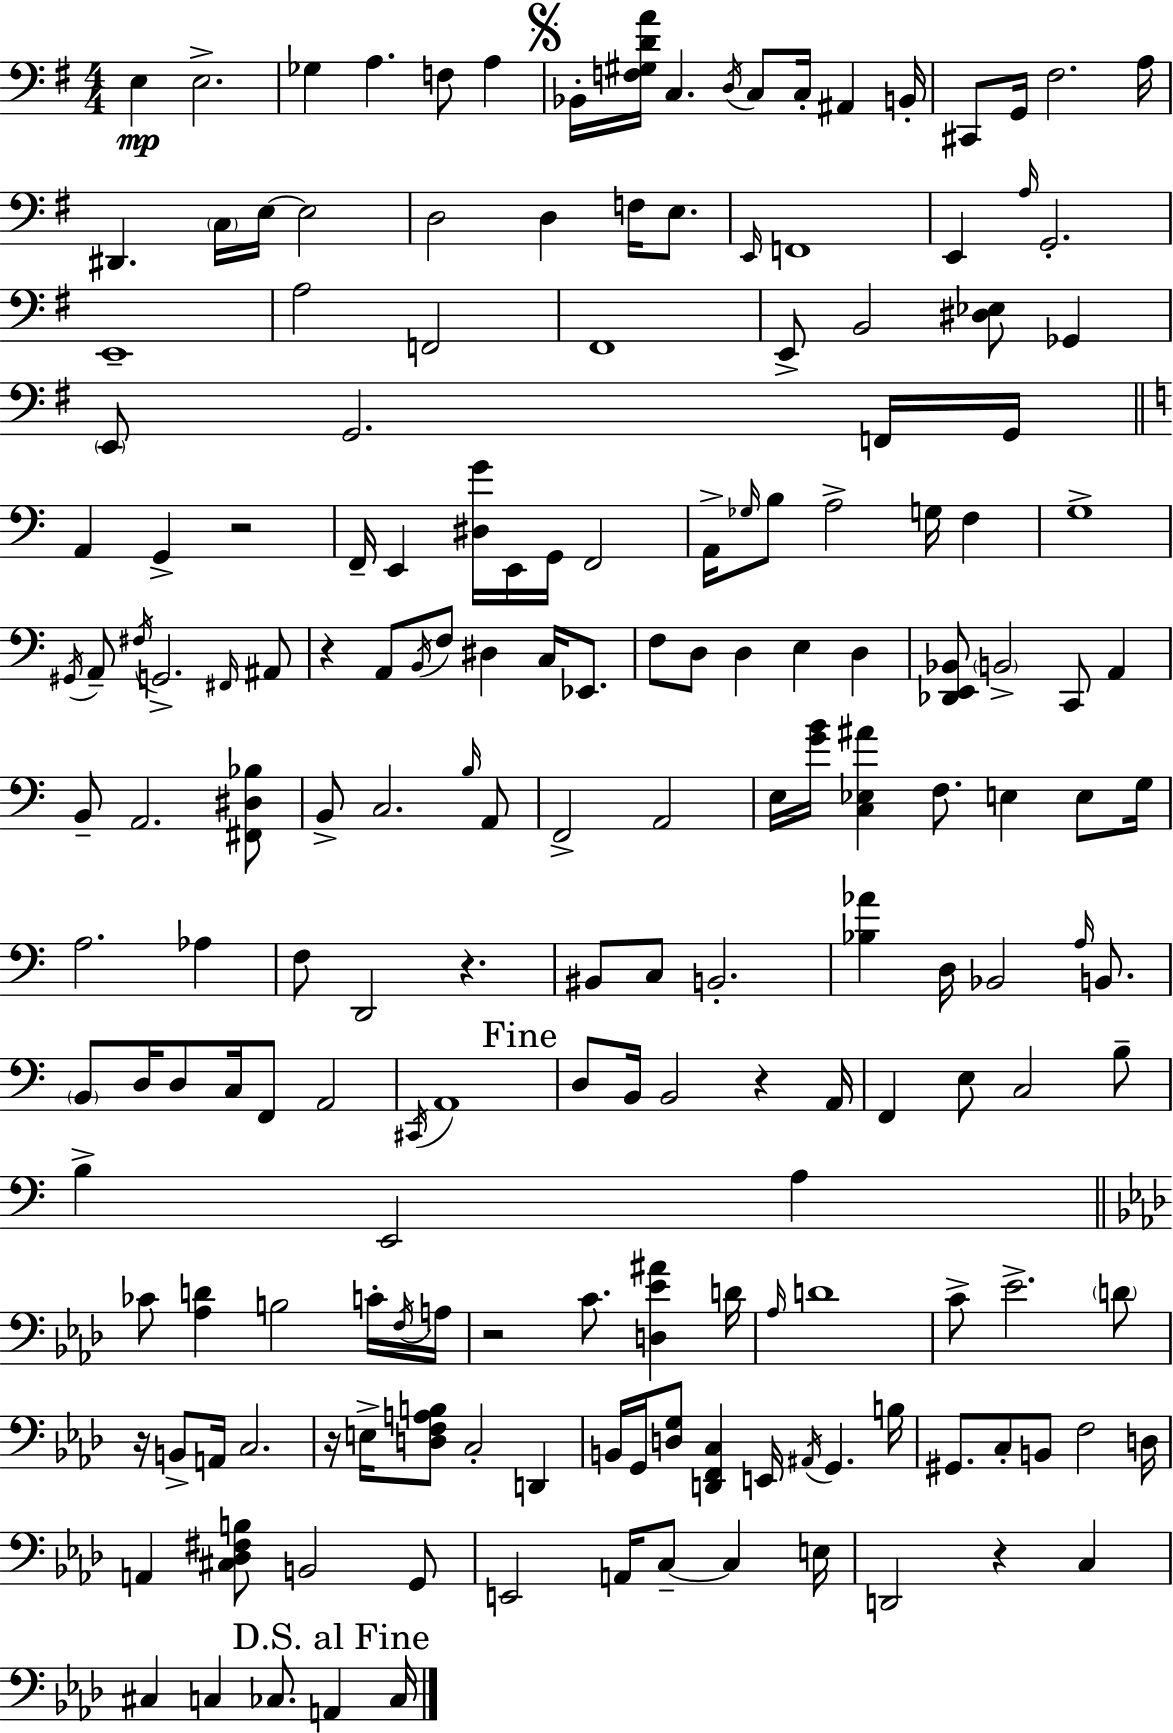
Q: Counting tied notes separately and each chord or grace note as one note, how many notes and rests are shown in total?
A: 184